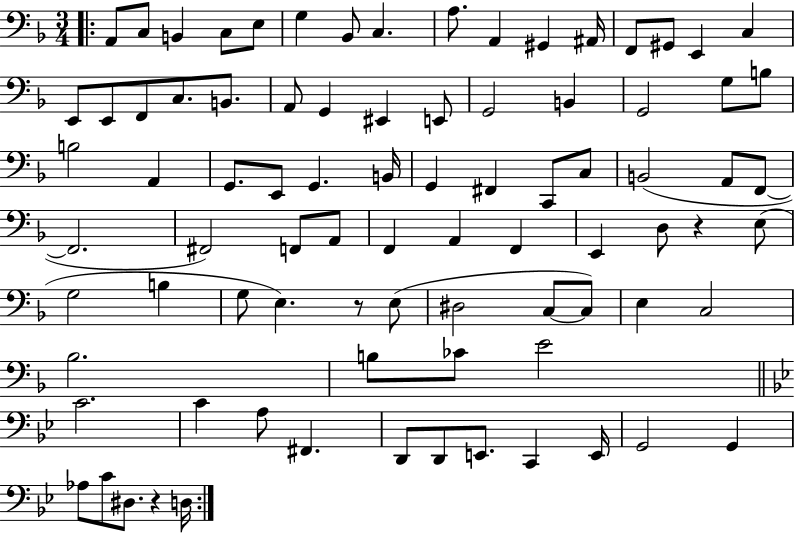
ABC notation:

X:1
T:
M:3/4
L:1/8
K:F clef=bass
|: A,, C, =B,,2 C, E, | G,2 B,, C,3 | A,3/2 A,,2 ^G,,2 ^A,,/2 | F,, ^G,, E,,2 C,2 |
E,, E,, F,, C,3/2 =B,,3/2 | A,, G,,2 ^E,,2 =E,, | G,,4 =B,,2 | G,,4 G, =B, |
=B,4 A,,2 | G,,3/2 E,, G,,3 =B,,/2 | G,,2 ^F,,2 C,, C, | (=B,,4 A,, F,,- |
F,,6 | ^F,,4) =F,, A,, | F,,2 A,,2 F,,2 | E,,2 D, z2 (E, |
G,4 =B,2 | G, E,3) z (E, | ^D,4 C,- C,) | E,2 C,4 |
B,6 | =B, _C E4 ||
K:Gm clef=bass
C6 | C2 A, ^F,,3 | D,, D,, =E,,3/2 C,,2 =E,,/2 | G,,4 G,,2 |
_A, C ^D,3/2 z2 =D,/2 :|